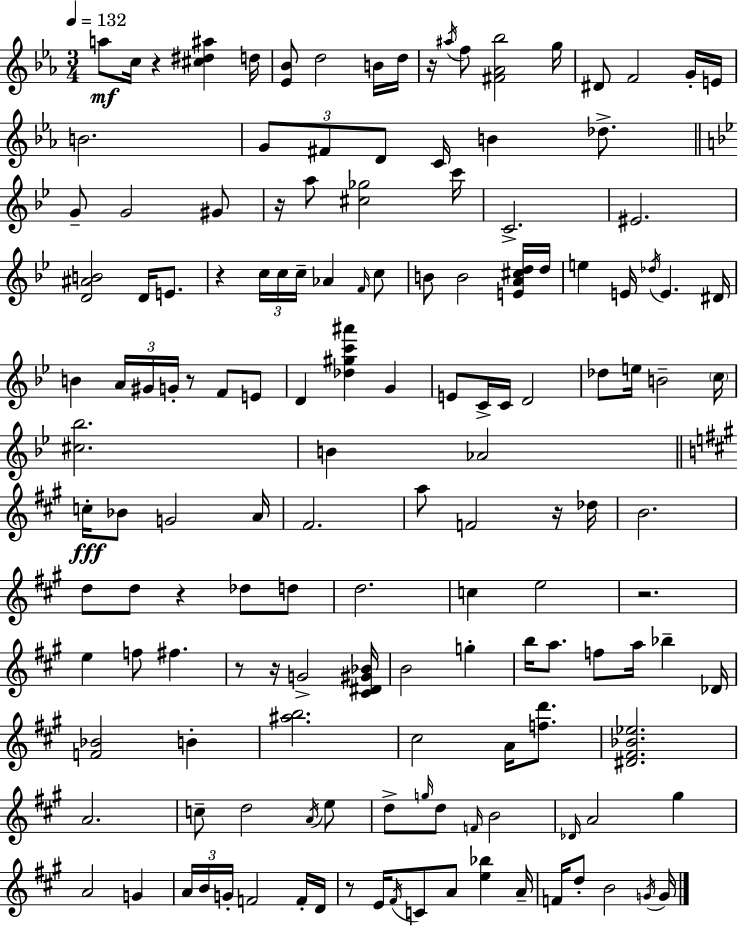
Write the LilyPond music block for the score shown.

{
  \clef treble
  \numericTimeSignature
  \time 3/4
  \key ees \major
  \tempo 4 = 132
  a''8\mf c''16 r4 <cis'' dis'' ais''>4 d''16 | <ees' bes'>8 d''2 b'16 d''16 | r16 \acciaccatura { ais''16 } f''8 <fis' aes' bes''>2 g''16 | dis'8 f'2 g'16-. e'16 | \break b'2. | \tuplet 3/2 { g'8 fis'8 d'8 } c'16 b'4 des''8.-> | \bar "||" \break \key g \minor g'8-- g'2 gis'8 | r16 a''8 <cis'' ges''>2 c'''16 | c'2.-> | eis'2. | \break <d' ais' b'>2 d'16 e'8. | r4 \tuplet 3/2 { c''16 c''16 c''16-- } aes'4 \grace { f'16 } c''8 | b'8 b'2 <e' a' cis'' d''>16 d''16 | e''4 e'16 \acciaccatura { des''16 } e'4. dis'16 | \break b'4 \tuplet 3/2 { a'16 gis'16 g'16-. } r8 f'8 e'8 | d'4 <des'' gis'' c''' ais'''>4 g'4 | e'8 c'16-> c'16 d'2 | des''8 e''16 b'2-- \parenthesize c''16 | \break <cis'' bes''>2. | b'4 aes'2 | \bar "||" \break \key a \major c''16-.\fff bes'8 g'2 a'16 | fis'2. | a''8 f'2 r16 des''16 | b'2. | \break d''8 d''8 r4 des''8 d''8 | d''2. | c''4 e''2 | r2. | \break e''4 f''8 fis''4. | r8 r16 g'2-> <cis' dis' gis' bes'>16 | b'2 g''4-. | b''16 a''8. f''8 a''16 bes''4-- des'16 | \break <f' bes'>2 b'4-. | <ais'' b''>2. | cis''2 a'16 <f'' d'''>8. | <dis' fis' bes' ees''>2. | \break a'2. | c''8-- d''2 \acciaccatura { a'16 } e''8 | d''8-> \grace { g''16 } d''8 \grace { f'16 } b'2 | \grace { des'16 } a'2 gis''4 | \break a'2 g'4 | \tuplet 3/2 { a'16 b'16 g'16-. } f'2 f'16-. d'16 | r8 e'16 \acciaccatura { fis'16 } c'8 a'8 <e'' bes''>4 a'16-- | f'16 d''8-. b'2 \acciaccatura { g'16 } g'16 | \break \bar "|."
}